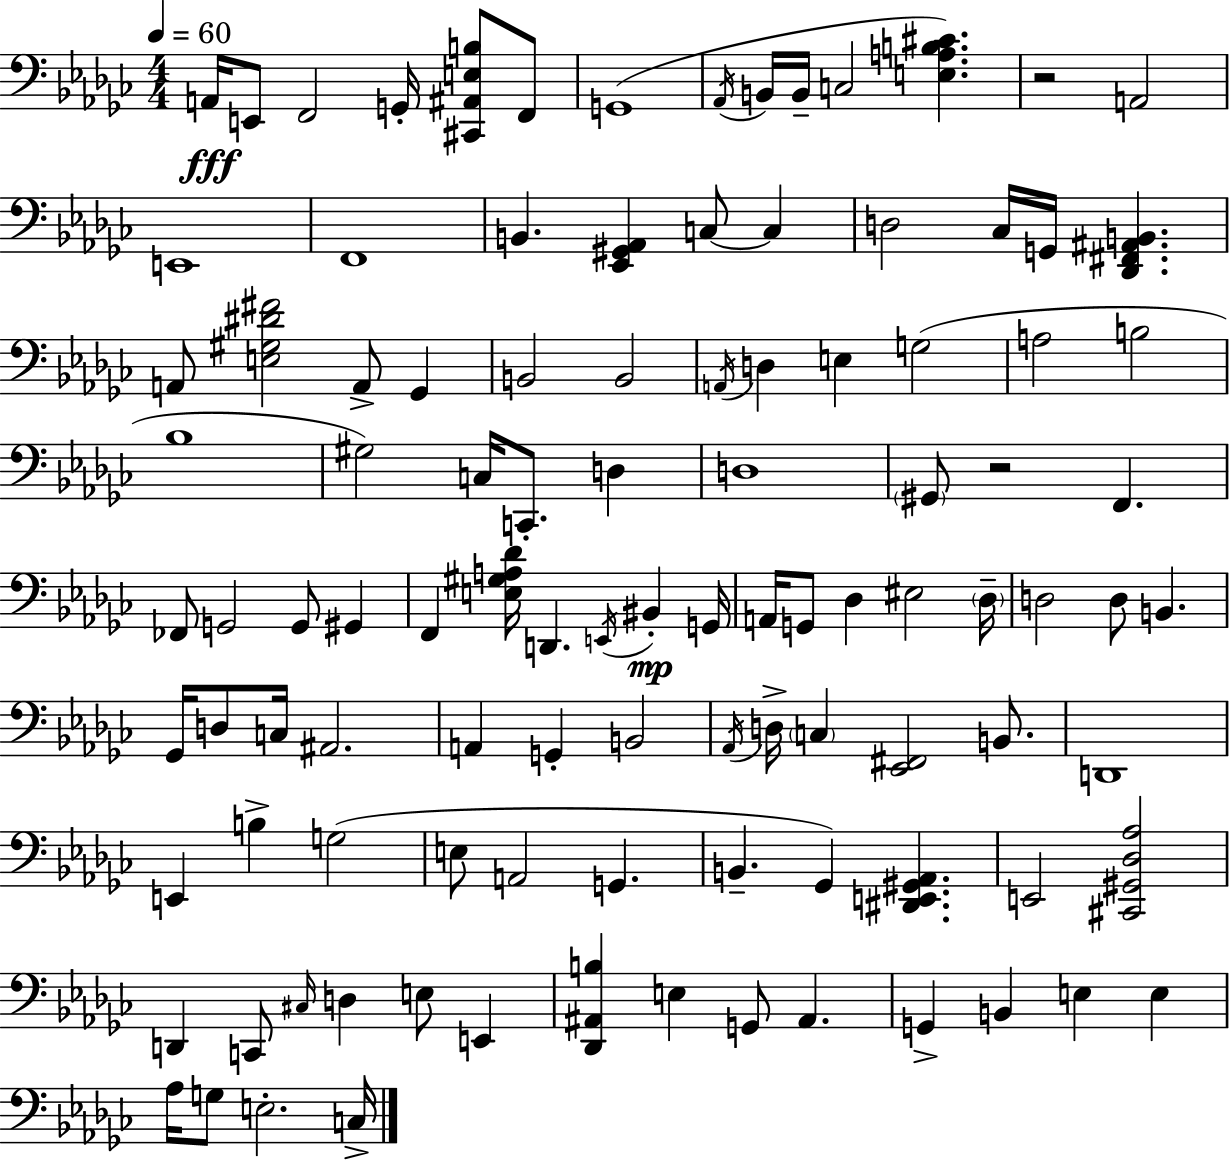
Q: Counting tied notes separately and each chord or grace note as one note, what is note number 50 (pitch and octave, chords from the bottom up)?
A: D2